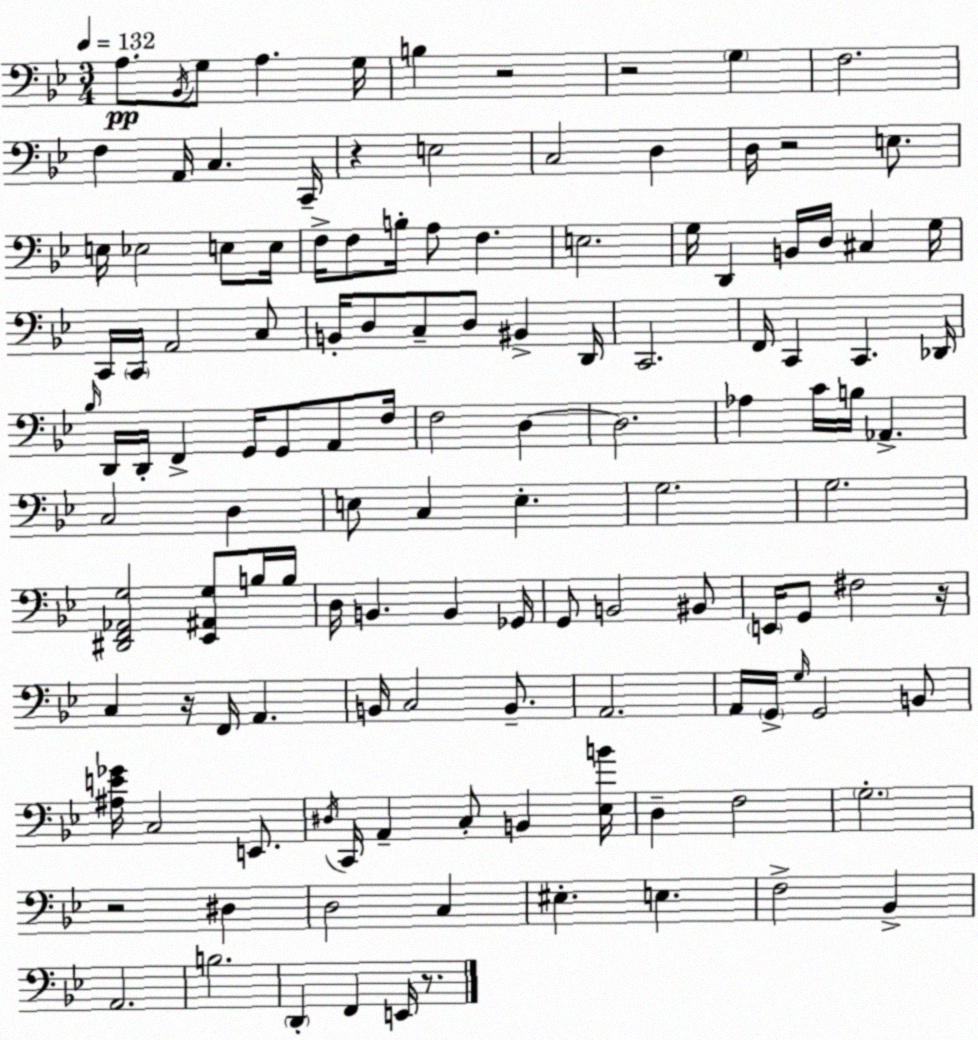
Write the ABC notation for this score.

X:1
T:
M:3/4
L:1/8
Q:1/4=132
K:Gm clef=bass
!pp!A,3/2 {/B,,/2} G, A,3 G,/2 | =B,2 z4 | z4 G,2 | F,6 |
F,2 A,,/2 C,3 !tenuto!C,,/2 | z2 =E,4 | C,4 D,2 | D,/2 z4 =E,3/2 |
=E,/2 _E,4 =E, =E,/2 | !accent!F,/2 F, .=B,/2 A, F,3 | =E,6 | G,/2 D,,2 =B,,/2 D,/2 ^C,2 G,/2 |
C,,/2 C,,/2 A,,4 C, | .=B,,/2 D, !tenuto!C, D, !accent!^B,,2 D,,/2 | C,,6 | F,,/2 C,,2 C,,3 _D,,/2 |
{B,/2} D,,/2 .D,,/2 !accent!F,,2 G,,/2 G,, A,, F,/2 | F,4 D,2- | D,6 | _A,2 C/2 =B,/2 !accent!_A,,3 |
C,4 D,2 | =E, C,2 .=E,3 | G,6 | G,6 |
[^D,,F,,_A,,G,]4 [E,,^A,,G,] =B,/2 =B,/2 | D,/2 =B,,3 =B,,2 _G,,/2 | G,, =B,,4 ^B,, | =E,,/2 G,, ^F,4 z/2 |
C,2 z/2 F,,/2 A,,3 | =B,,/2 C,4 !tenuto!=B,,3/2 | A,,6 | A,,/2 !accent!G,,/2 {G,/2} G,,4 =B,, |
[^A,=E_G]/2 C,4 =E,,3/2 | {/^D,/2} C,,/2 !tenuto!A,,2 .C, =B,,2 [E,=B]/2 | !tenuto!D,2 F,4 | .G,6 |
z4 ^D,2 | D,4 C,2 | .^E,3 =E,3 | !accent!F,4 !accent!B,,2 |
A,,6 | =B,6 | .D,,2 F,,2 =E,,/2 z3/2 |]